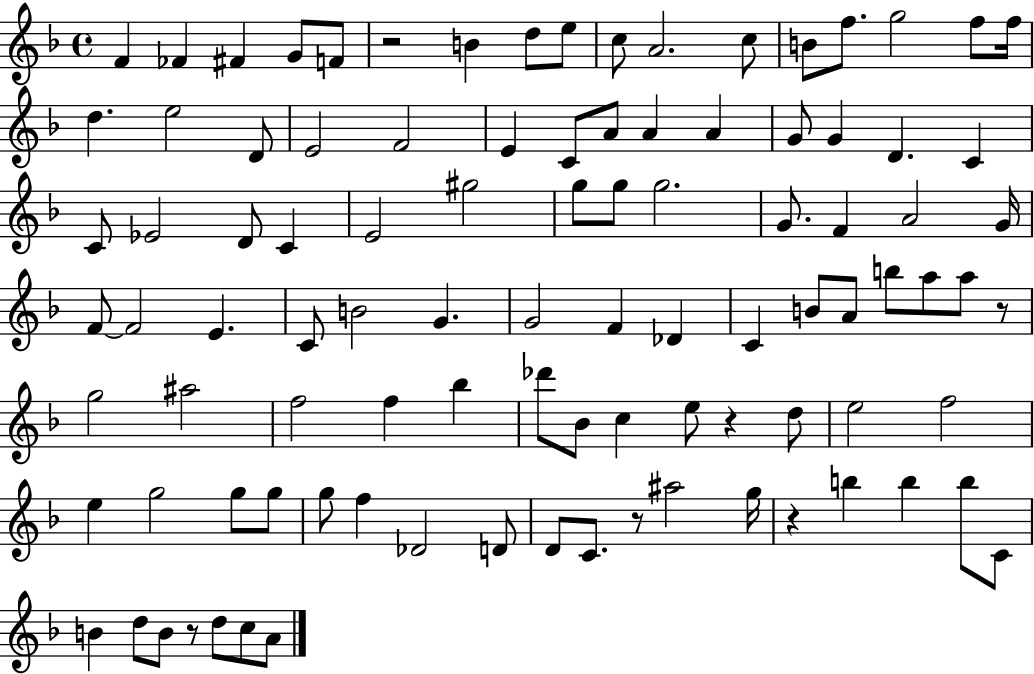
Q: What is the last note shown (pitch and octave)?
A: A4